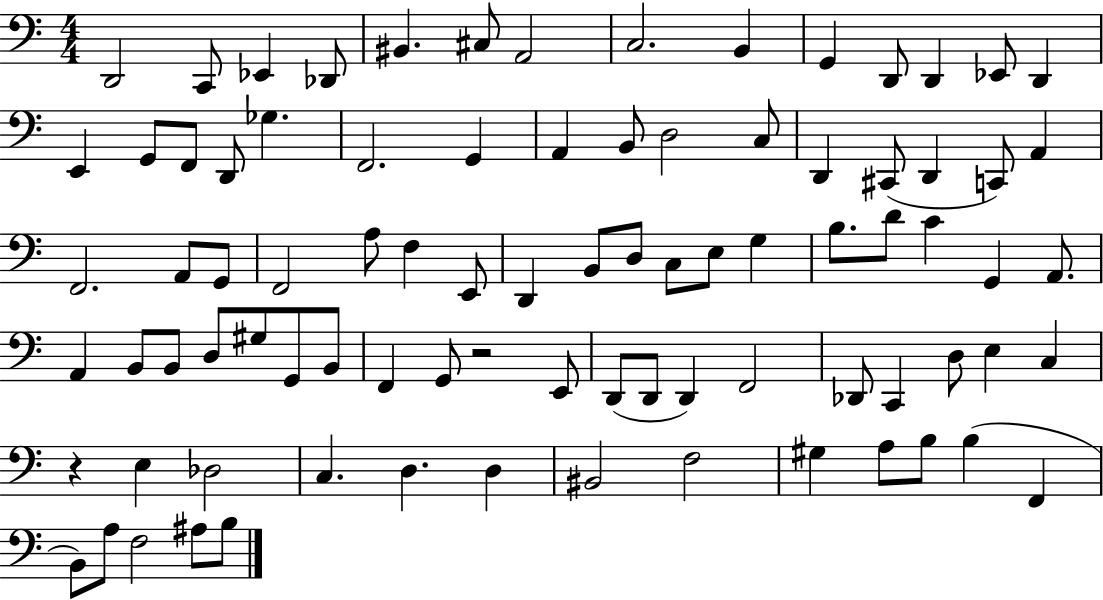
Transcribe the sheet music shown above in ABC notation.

X:1
T:
M:4/4
L:1/8
K:C clef=bass
D,,4 C,, _E,,2 _D,, | ^B,,3 ^C, A,,4 | C,6 B,,2 | G,,2 D,, D,,2 _E,, D,,2 |
E,,2 G,, F,, D,, _G,3 | F,,6 G,,2 | A,,2 B,, D,4 C, | D,,2 (^C,, D,,2 =C,,) A,,2 |
F,,6 A,, G,, | F,,4 A, F,2 E,, | D,,2 B,, D, C, E, G,2 | B,3/2 D C2 G,,2 A,,3/2 |
A,,2 B,, B,, D, ^G, =G,, B,, | F,,2 G,, z4 E,, | (D,, D,, D,,2) F,,4 | _D,, C,,2 =D, E,2 C,2 |
z2 E,2 _D,4 | C,3 D,3 D,2 | ^B,,4 F,4 | ^G,2 A, B, (B,2 F,,2 |
B,,) A, F,4 ^A, B, |]